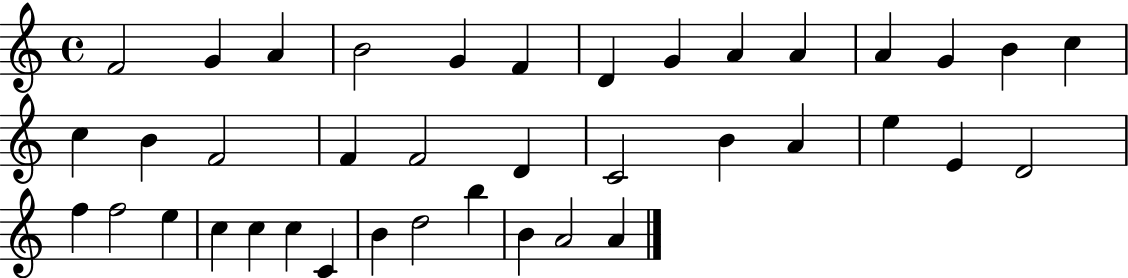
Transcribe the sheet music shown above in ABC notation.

X:1
T:
M:C
L:1/8
K:C
F4 G2 A2 | B4 G2 F2 | D2 G2 A2 A2 | A2 G2 B2 c2 |
c2 B2 F4 | F2 F4 D2 | C4 B2 A2 | e2 E2 D4 |
f2 f4 e2 | c2 c2 c2 C2 | B2 d4 b2 | B2 A4 A2 |]